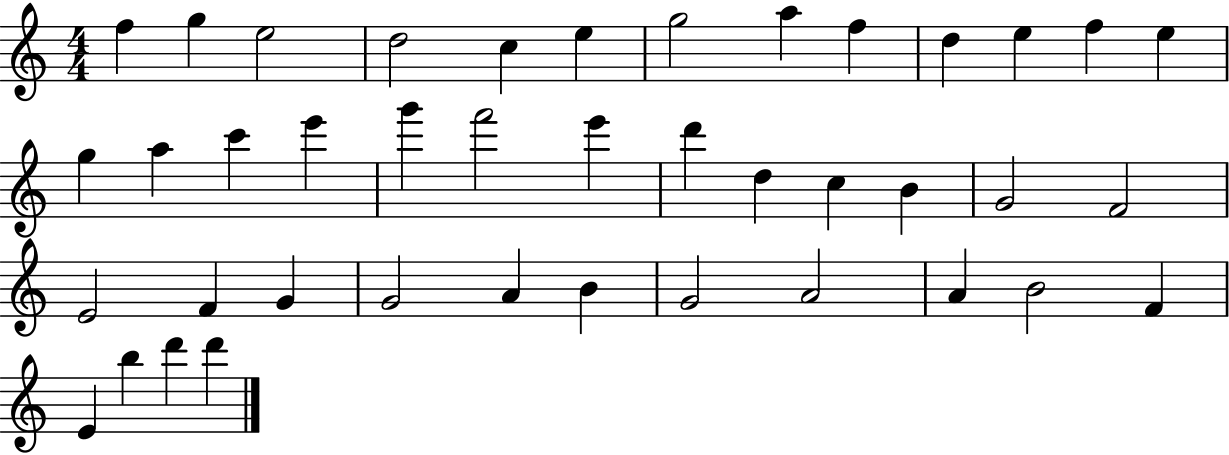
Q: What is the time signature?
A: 4/4